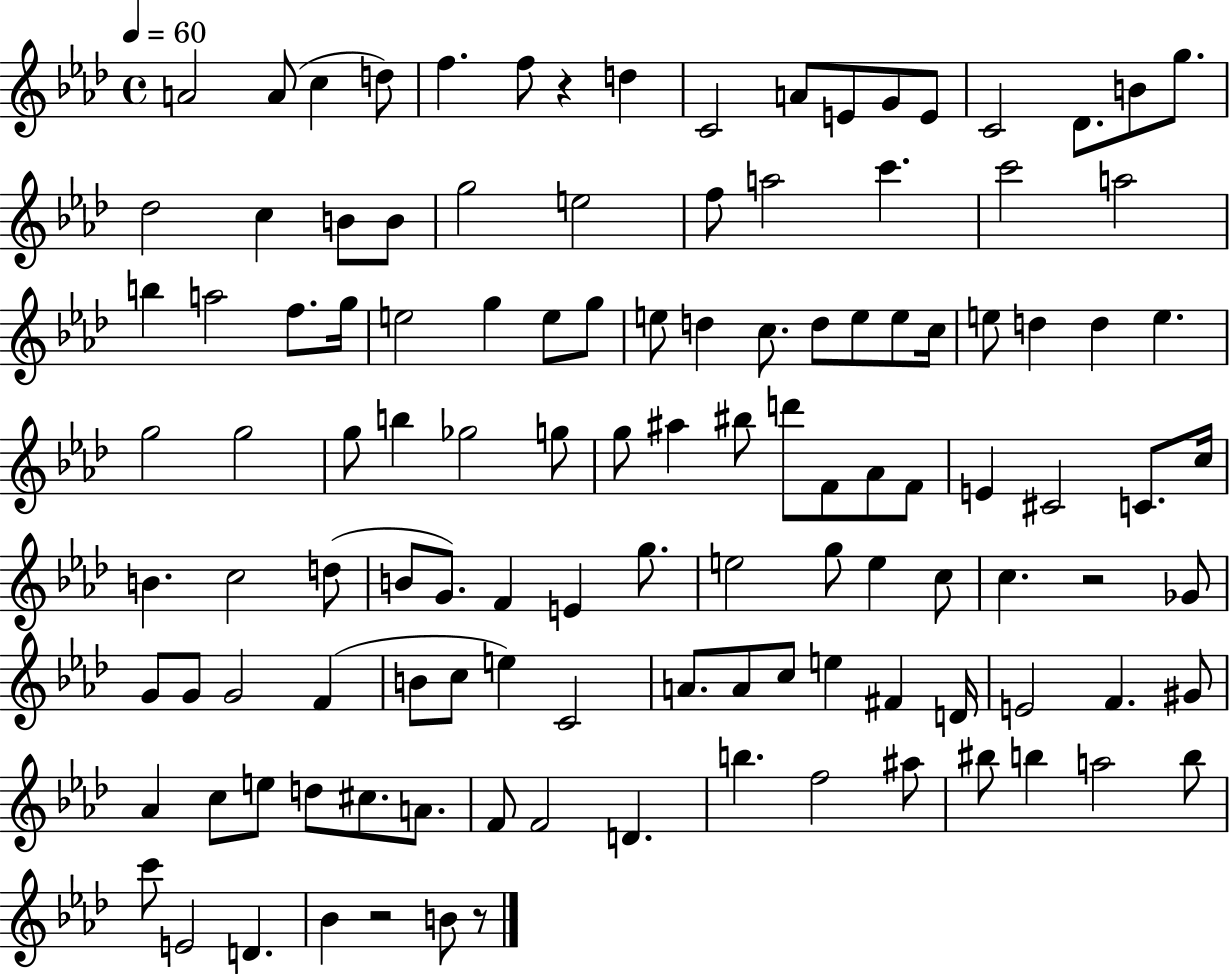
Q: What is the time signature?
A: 4/4